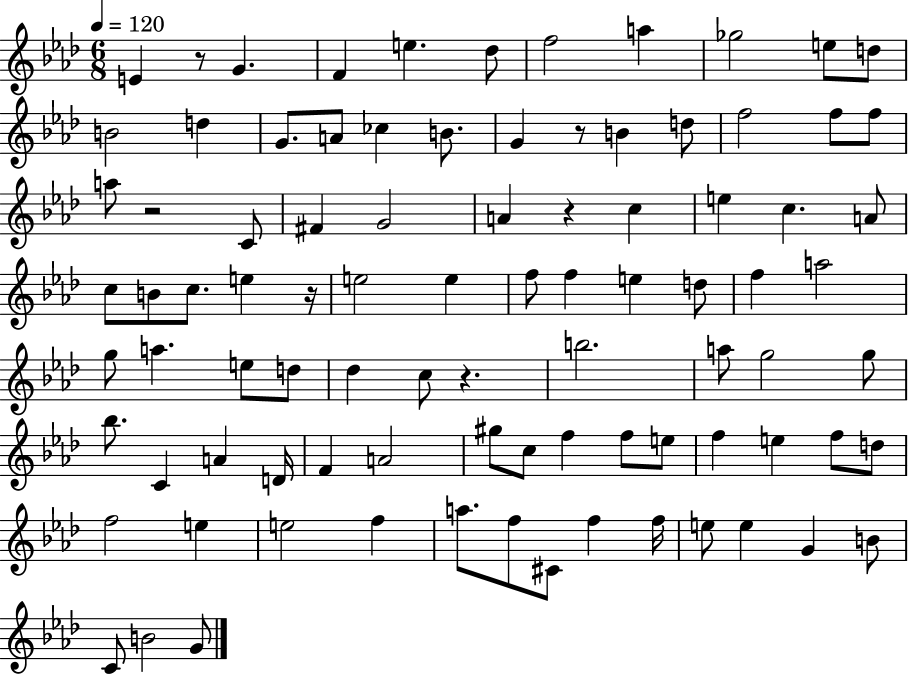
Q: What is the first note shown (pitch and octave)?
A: E4